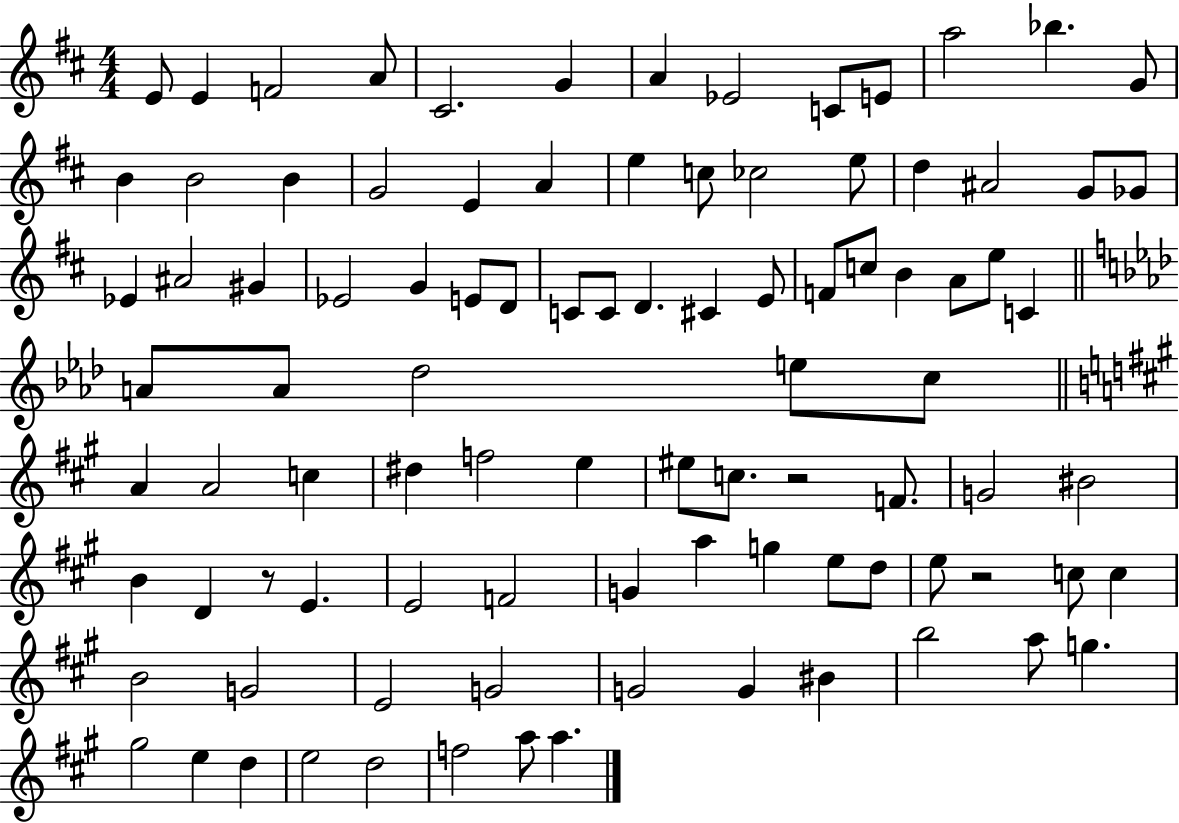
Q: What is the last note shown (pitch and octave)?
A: A5